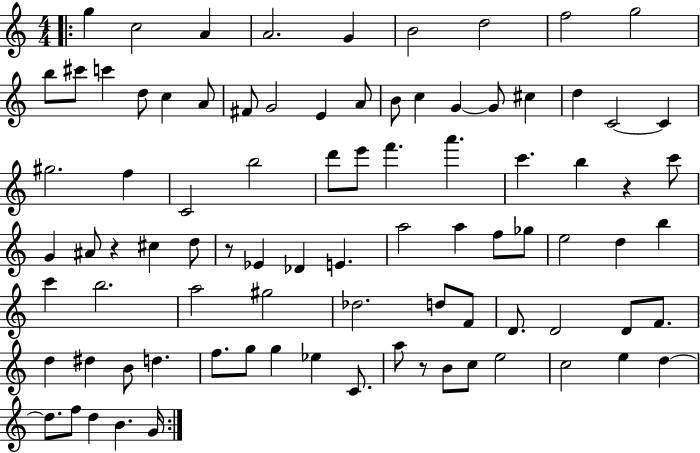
G5/q C5/h A4/q A4/h. G4/q B4/h D5/h F5/h G5/h B5/e C#6/e C6/q D5/e C5/q A4/e F#4/e G4/h E4/q A4/e B4/e C5/q G4/q G4/e C#5/q D5/q C4/h C4/q G#5/h. F5/q C4/h B5/h D6/e E6/e F6/q. A6/q. C6/q. B5/q R/q C6/e G4/q A#4/e R/q C#5/q D5/e R/e Eb4/q Db4/q E4/q. A5/h A5/q F5/e Gb5/e E5/h D5/q B5/q C6/q B5/h. A5/h G#5/h Db5/h. D5/e F4/e D4/e. D4/h D4/e F4/e. D5/q D#5/q B4/e D5/q. F5/e. G5/e G5/q Eb5/q C4/e. A5/e R/e B4/e C5/e E5/h C5/h E5/q D5/q D5/e. F5/e D5/q B4/q. G4/s